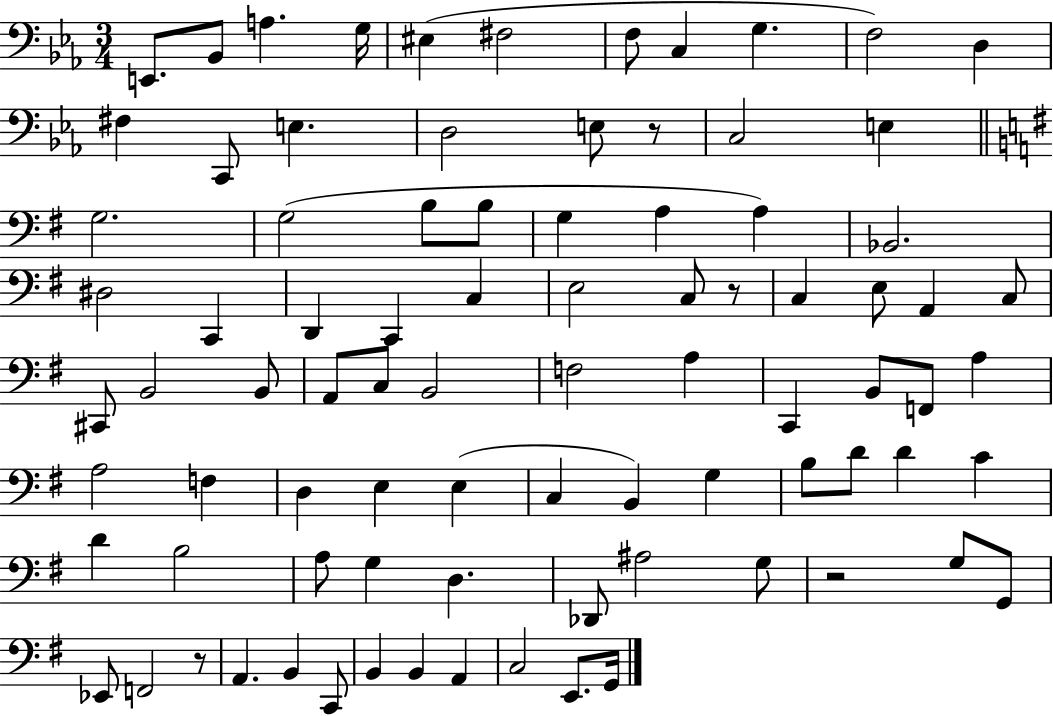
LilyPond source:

{
  \clef bass
  \numericTimeSignature
  \time 3/4
  \key ees \major
  e,8. bes,8 a4. g16 | eis4( fis2 | f8 c4 g4. | f2) d4 | \break fis4 c,8 e4. | d2 e8 r8 | c2 e4 | \bar "||" \break \key g \major g2. | g2( b8 b8 | g4 a4 a4) | bes,2. | \break dis2 c,4 | d,4 c,4 c4 | e2 c8 r8 | c4 e8 a,4 c8 | \break cis,8 b,2 b,8 | a,8 c8 b,2 | f2 a4 | c,4 b,8 f,8 a4 | \break a2 f4 | d4 e4 e4( | c4 b,4) g4 | b8 d'8 d'4 c'4 | \break d'4 b2 | a8 g4 d4. | des,8 ais2 g8 | r2 g8 g,8 | \break ees,8 f,2 r8 | a,4. b,4 c,8 | b,4 b,4 a,4 | c2 e,8. g,16 | \break \bar "|."
}